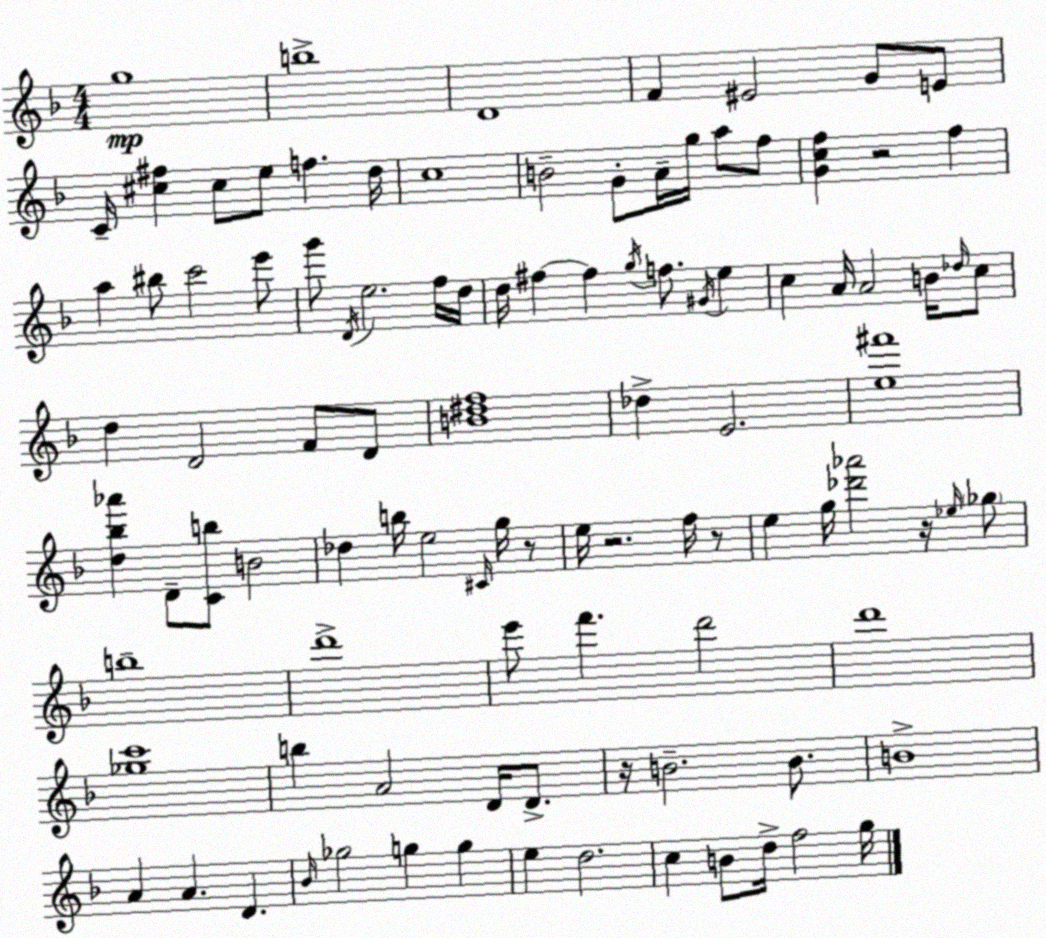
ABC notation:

X:1
T:
M:4/4
L:1/8
K:F
!mp!g8 | !accent!=b8 | D8 | F2 ^E4 G =E |
!tenuto!C/2 [^c^f]2 ^c e =f3 d/2 | c8 | !tenuto!=B4 .G !tenuto!A/2 g/2 a f | [Gcf]2 z4 f2 |
a2 ^b c'4 e' | g' {/D/2} e6 f/2 d/2 | d/2 ^f2- ^f2 {/g/2} =f3/2 {/^G/2} e2 | c2 A/2 A4 =B/2 {_d/2} c |
d2 D4 F D | [=B^df]8 | !accent!_d2 E6 | [e^f']8 |
[db_a']2 !tenuto!D [C=b] =B4 | _d2 =b/2 e4 {^C/2} g/2 z | e/2 z6 f/2 z | e2 g/2 [_d'_a']4 z/2 {_e/2} _g |
!tenuto!=b8 | !accent!d'8 | e' f'3 d'4 | d'8 |
[_gc']8 | =b2 A4 D/2 !accent!D3/2 | z/2 !tenuto!=B6 =B3/2 | !accent!=B8 |
A2 A3 D3 | {B/2} _g4 =g2 =g2 | e2 d6 | c2 =B !accent!d/2 f4 g/2 |]